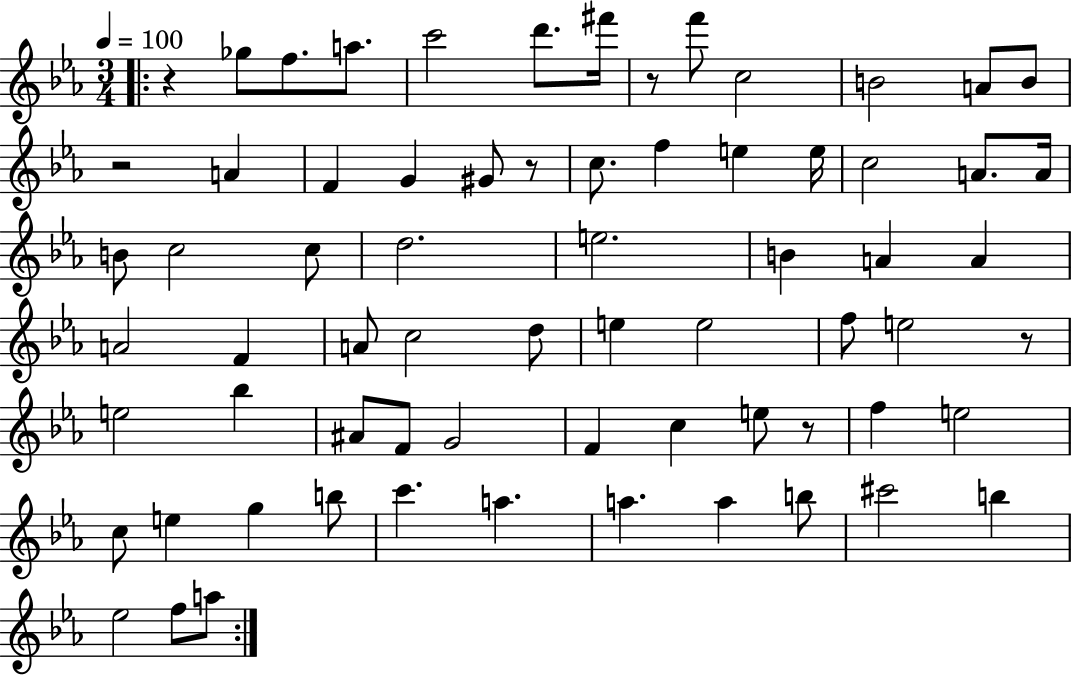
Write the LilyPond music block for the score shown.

{
  \clef treble
  \numericTimeSignature
  \time 3/4
  \key ees \major
  \tempo 4 = 100
  \repeat volta 2 { \bar ".|:" r4 ges''8 f''8. a''8. | c'''2 d'''8. fis'''16 | r8 f'''8 c''2 | b'2 a'8 b'8 | \break r2 a'4 | f'4 g'4 gis'8 r8 | c''8. f''4 e''4 e''16 | c''2 a'8. a'16 | \break b'8 c''2 c''8 | d''2. | e''2. | b'4 a'4 a'4 | \break a'2 f'4 | a'8 c''2 d''8 | e''4 e''2 | f''8 e''2 r8 | \break e''2 bes''4 | ais'8 f'8 g'2 | f'4 c''4 e''8 r8 | f''4 e''2 | \break c''8 e''4 g''4 b''8 | c'''4. a''4. | a''4. a''4 b''8 | cis'''2 b''4 | \break ees''2 f''8 a''8 | }
}